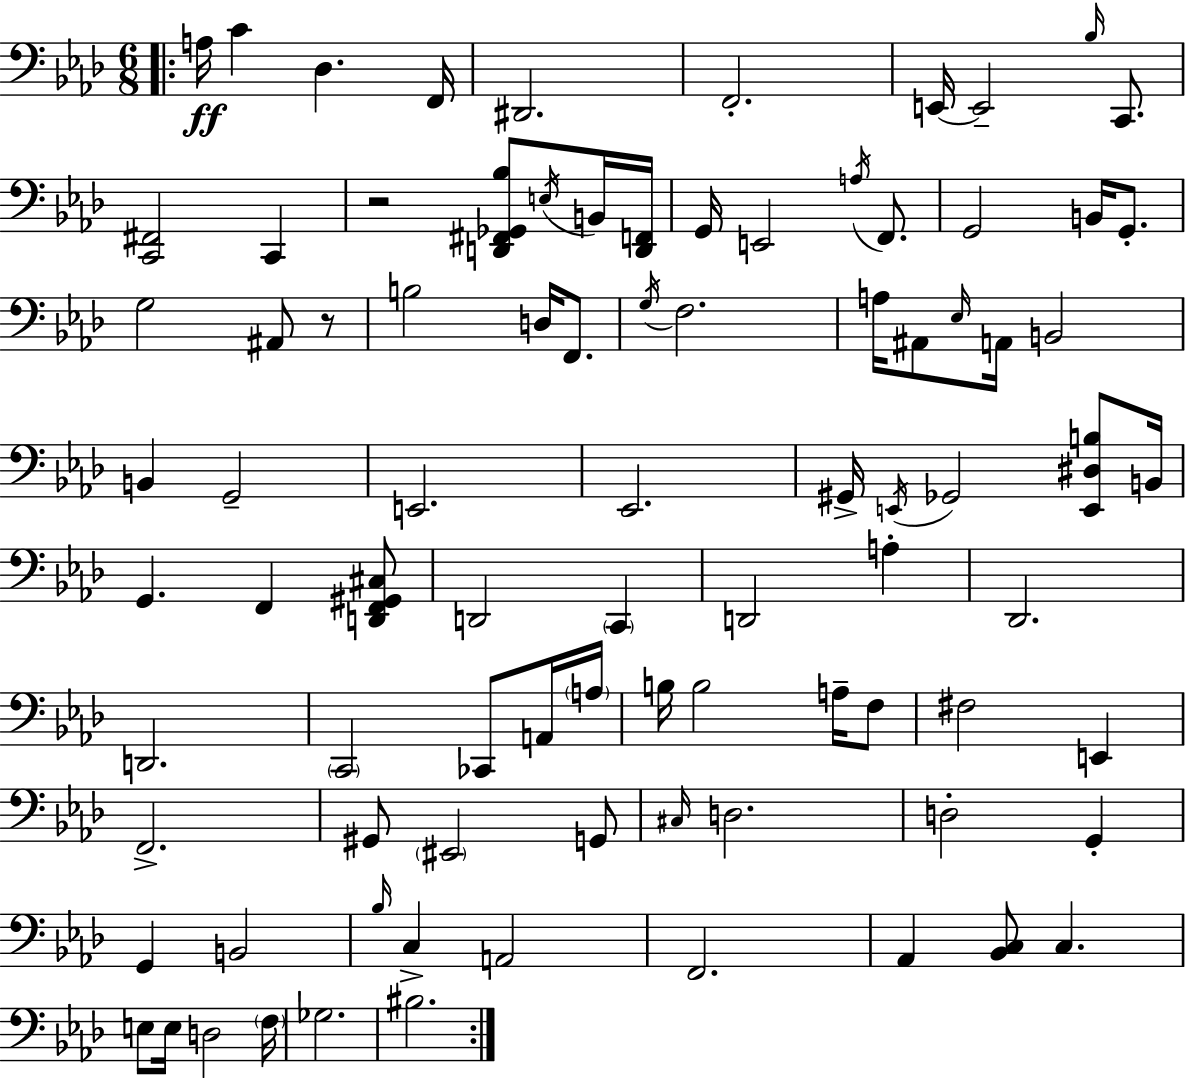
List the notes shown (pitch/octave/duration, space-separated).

A3/s C4/q Db3/q. F2/s D#2/h. F2/h. E2/s E2/h {Bb3/s} C2/e. [C2,F#2]/h C2/q R/h [D2,F#2,Gb2,Bb3]/e {E3/s} B2/s [D2,F2]/s G2/s E2/h {A3/s} F2/e. G2/h B2/s G2/e. G3/h A#2/e R/e B3/h D3/s F2/e. {G3/s} F3/h. A3/s A#2/e {Eb3/s} A2/s B2/h B2/q G2/h E2/h. Eb2/h. G#2/s {E2/s} Gb2/h [E2,D#3,B3]/e B2/s G2/q. F2/q [D2,F2,G#2,C#3]/e D2/h C2/q D2/h A3/q Db2/h. D2/h. C2/h Cb2/e A2/s A3/s B3/s B3/h A3/s F3/e F#3/h E2/q F2/h. G#2/e E#2/h G2/e {C#3/s} D3/h. D3/h G2/q G2/q B2/h {Bb3/s} C3/q A2/h F2/h. Ab2/q [Bb2,C3]/e C3/q. E3/e E3/s D3/h F3/s Gb3/h. B#3/h.